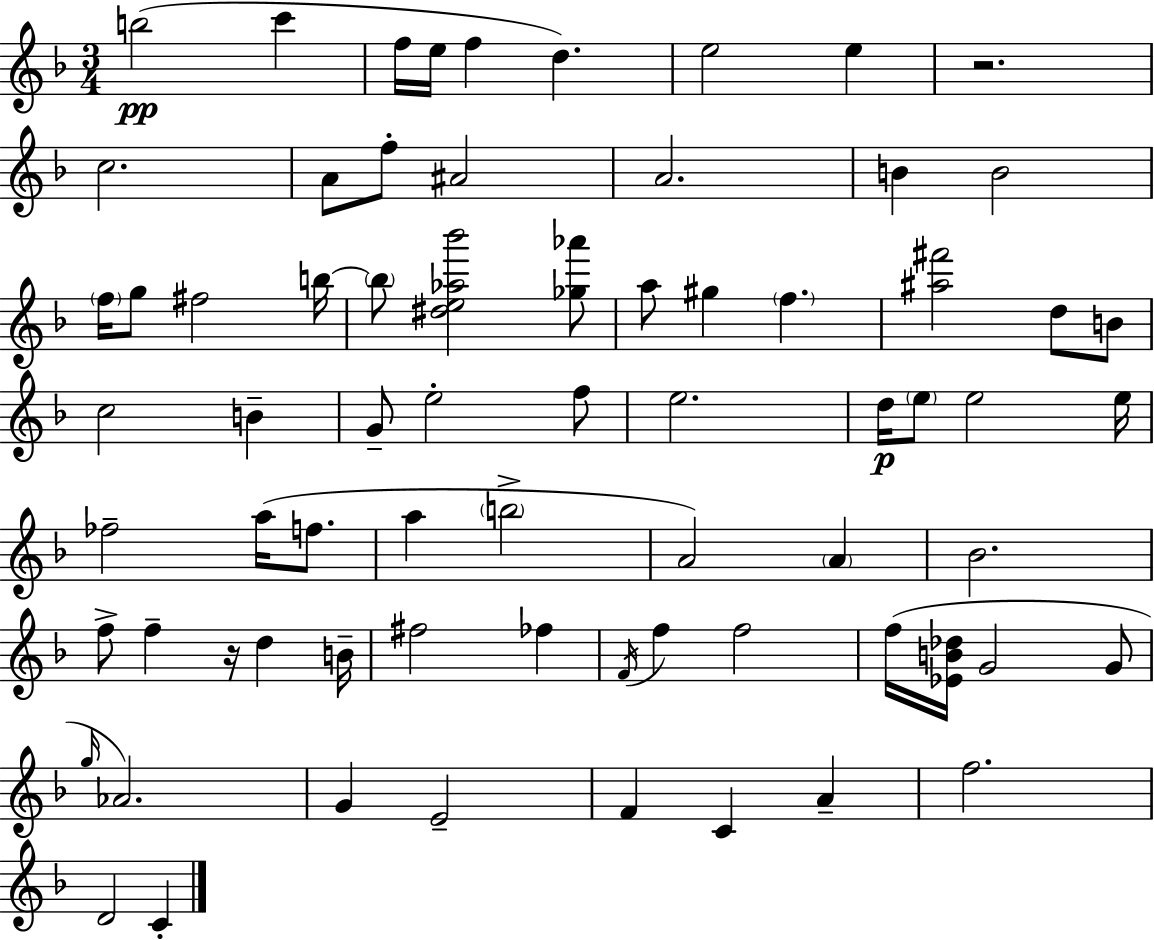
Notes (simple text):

B5/h C6/q F5/s E5/s F5/q D5/q. E5/h E5/q R/h. C5/h. A4/e F5/e A#4/h A4/h. B4/q B4/h F5/s G5/e F#5/h B5/s B5/e [D#5,E5,Ab5,Bb6]/h [Gb5,Ab6]/e A5/e G#5/q F5/q. [A#5,F#6]/h D5/e B4/e C5/h B4/q G4/e E5/h F5/e E5/h. D5/s E5/e E5/h E5/s Fb5/h A5/s F5/e. A5/q B5/h A4/h A4/q Bb4/h. F5/e F5/q R/s D5/q B4/s F#5/h Fb5/q {F4/s} F5/q F5/h F5/s [Eb4,B4,Db5]/s G4/h G4/e {G5/s} Ab4/h. G4/q E4/h F4/q C4/q A4/q F5/h. D4/h C4/q